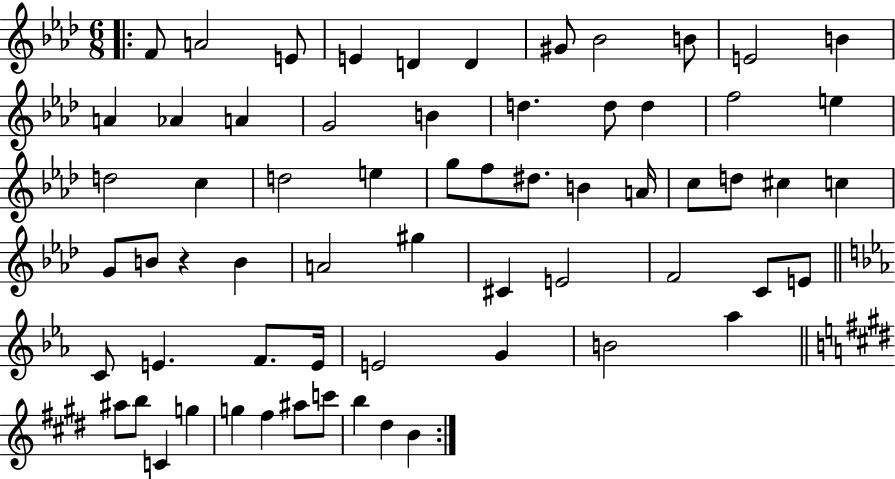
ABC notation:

X:1
T:
M:6/8
L:1/8
K:Ab
|: F =A4 =E | =E2 =D2 =D2 | ^G B4 =B | =E4 =B2 |
=A2 _A2 =A2 | G4 =B2 | =d3 =d =d2 | f4 =e2 |
=d4 c2 | =d4 =e2 | g f ^d3/2 =B2 =A/2 | c =d ^c2 =c2 |
G =B z2 =B2 | =A4 ^g2 | ^C2 =E4 | F4 C =E ||
K:Cm
C =E3 F3/2 =E/2 | =E4 G2 | =B4 a2 ||
K:E
^a b =C2 =g2 | =g2 f2 ^a =c' | b2 d2 B2 :|